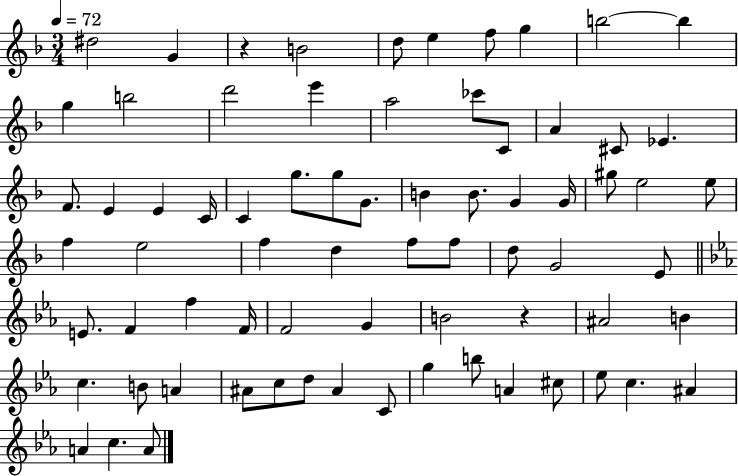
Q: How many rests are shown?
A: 2